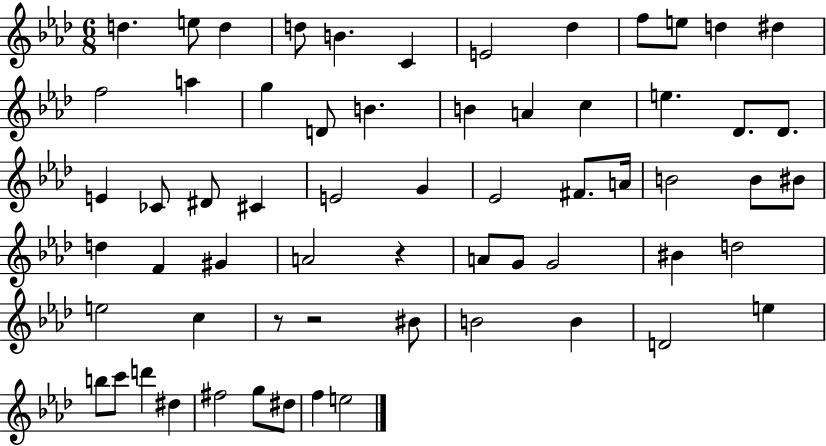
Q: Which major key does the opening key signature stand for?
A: Ab major